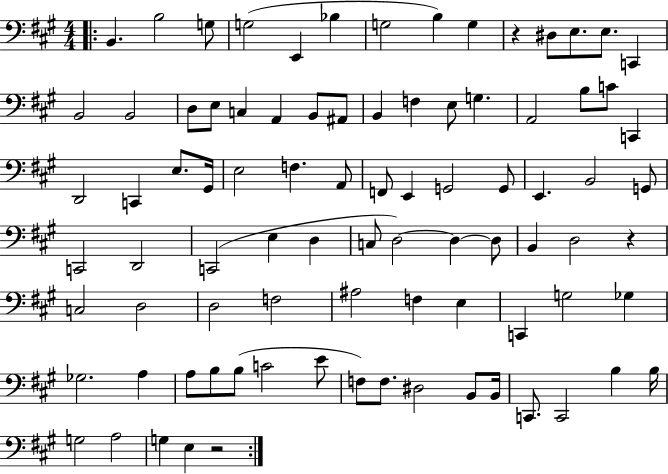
{
  \clef bass
  \numericTimeSignature
  \time 4/4
  \key a \major
  \repeat volta 2 { \bar ".|:" b,4. b2 g8 | g2( e,4 bes4 | g2 b4) g4 | r4 dis8 e8. e8. c,4 | \break b,2 b,2 | d8 e8 c4 a,4 b,8 ais,8 | b,4 f4 e8 g4. | a,2 b8 c'8 c,4 | \break d,2 c,4 e8. gis,16 | e2 f4. a,8 | f,8 e,4 g,2 g,8 | e,4. b,2 g,8 | \break c,2 d,2 | c,2( e4 d4 | c8 d2~) d4~ d8 | b,4 d2 r4 | \break c2 d2 | d2 f2 | ais2 f4 e4 | c,4 g2 ges4 | \break ges2. a4 | a8 b8 b8( c'2 e'8 | f8) f8. dis2 b,8 b,16 | c,8. c,2 b4 b16 | \break g2 a2 | g4 e4 r2 | }
}